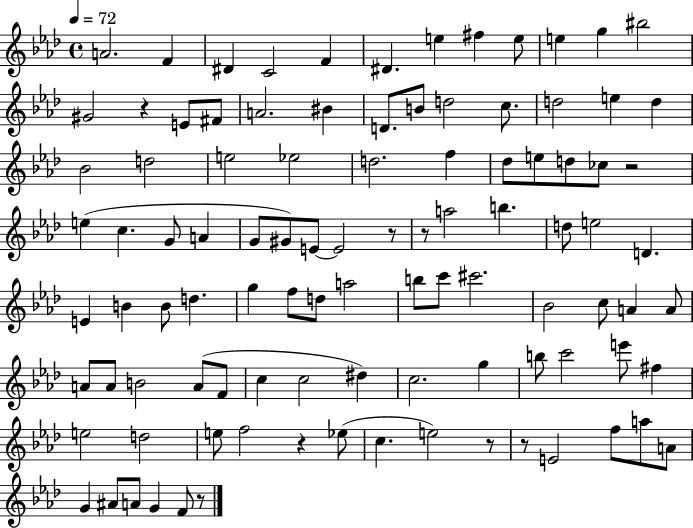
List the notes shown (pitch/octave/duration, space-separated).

A4/h. F4/q D#4/q C4/h F4/q D#4/q. E5/q F#5/q E5/e E5/q G5/q B#5/h G#4/h R/q E4/e F#4/e A4/h. B#4/q D4/e. B4/e D5/h C5/e. D5/h E5/q D5/q Bb4/h D5/h E5/h Eb5/h D5/h. F5/q Db5/e E5/e D5/e Cb5/e R/h E5/q C5/q. G4/e A4/q G4/e G#4/e E4/e E4/h R/e R/e A5/h B5/q. D5/e E5/h D4/q. E4/q B4/q B4/e D5/q. G5/q F5/e D5/e A5/h B5/e C6/e C#6/h. Bb4/h C5/e A4/q A4/e A4/e A4/e B4/h A4/e F4/e C5/q C5/h D#5/q C5/h. G5/q B5/e C6/h E6/e F#5/q E5/h D5/h E5/e F5/h R/q Eb5/e C5/q. E5/h R/e R/e E4/h F5/e A5/e A4/e G4/q A#4/e A4/e G4/q F4/e R/e